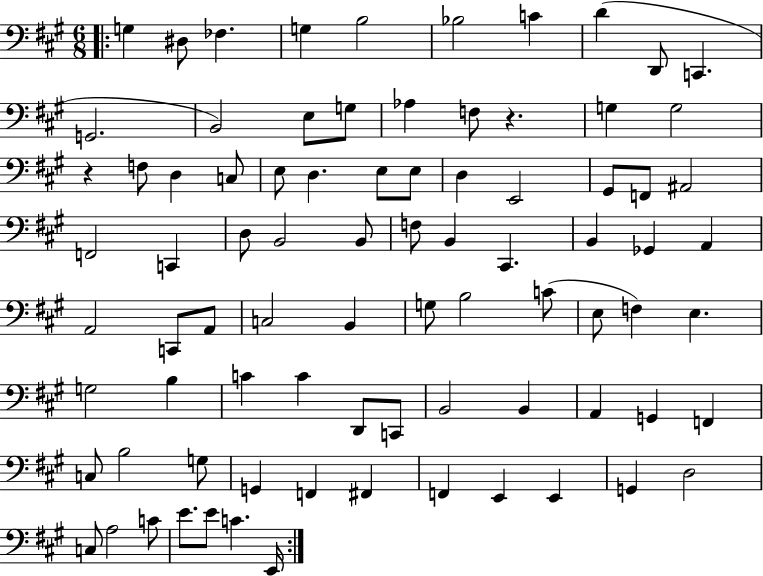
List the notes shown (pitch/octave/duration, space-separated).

G3/q D#3/e Fb3/q. G3/q B3/h Bb3/h C4/q D4/q D2/e C2/q. G2/h. B2/h E3/e G3/e Ab3/q F3/e R/q. G3/q G3/h R/q F3/e D3/q C3/e E3/e D3/q. E3/e E3/e D3/q E2/h G#2/e F2/e A#2/h F2/h C2/q D3/e B2/h B2/e F3/e B2/q C#2/q. B2/q Gb2/q A2/q A2/h C2/e A2/e C3/h B2/q G3/e B3/h C4/e E3/e F3/q E3/q. G3/h B3/q C4/q C4/q D2/e C2/e B2/h B2/q A2/q G2/q F2/q C3/e B3/h G3/e G2/q F2/q F#2/q F2/q E2/q E2/q G2/q D3/h C3/e A3/h C4/e E4/e. E4/e C4/q. E2/s